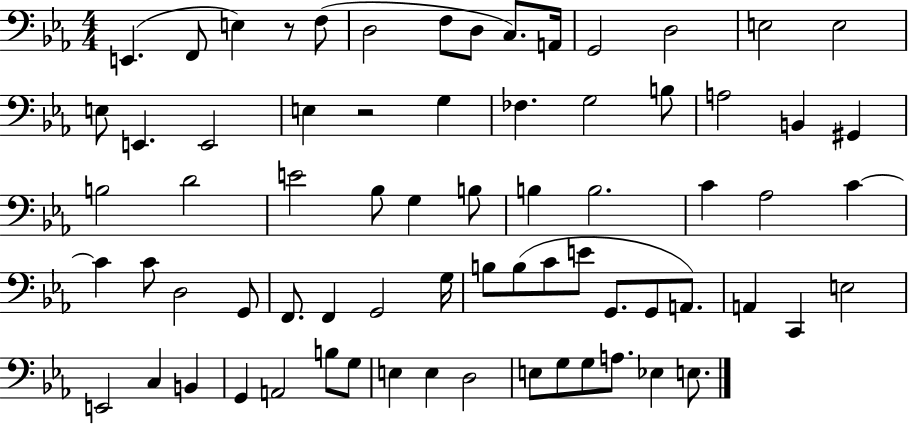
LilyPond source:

{
  \clef bass
  \numericTimeSignature
  \time 4/4
  \key ees \major
  e,4.( f,8 e4) r8 f8( | d2 f8 d8 c8.) a,16 | g,2 d2 | e2 e2 | \break e8 e,4. e,2 | e4 r2 g4 | fes4. g2 b8 | a2 b,4 gis,4 | \break b2 d'2 | e'2 bes8 g4 b8 | b4 b2. | c'4 aes2 c'4~ | \break c'4 c'8 d2 g,8 | f,8. f,4 g,2 g16 | b8 b8( c'8 e'8 g,8. g,8 a,8.) | a,4 c,4 e2 | \break e,2 c4 b,4 | g,4 a,2 b8 g8 | e4 e4 d2 | e8 g8 g8 a8. ees4 e8. | \break \bar "|."
}